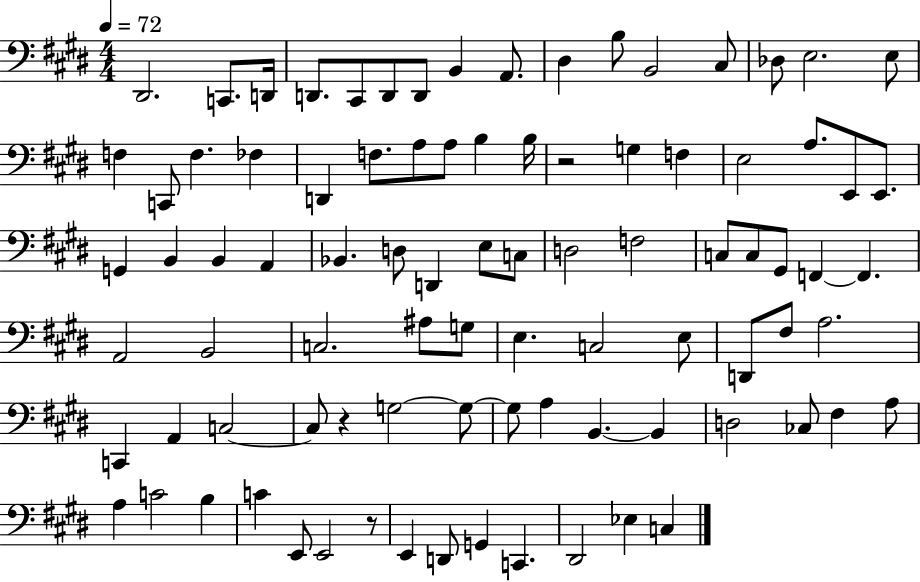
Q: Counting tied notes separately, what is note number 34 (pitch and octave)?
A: B2